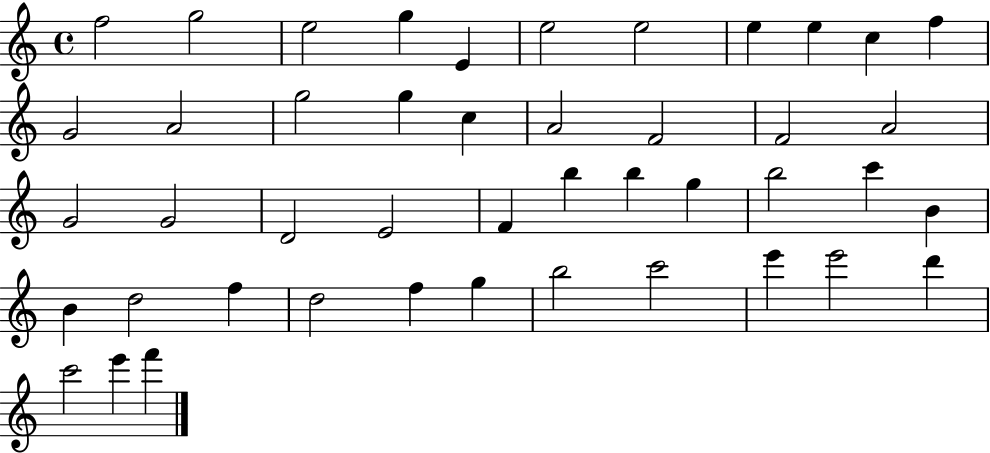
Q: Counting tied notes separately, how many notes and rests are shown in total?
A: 45